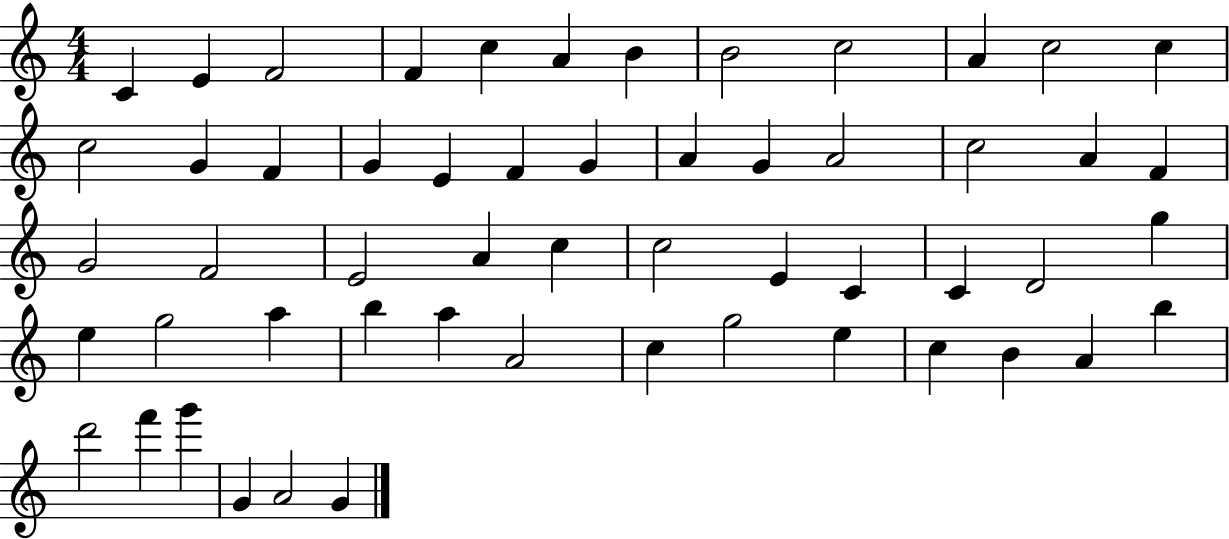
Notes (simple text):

C4/q E4/q F4/h F4/q C5/q A4/q B4/q B4/h C5/h A4/q C5/h C5/q C5/h G4/q F4/q G4/q E4/q F4/q G4/q A4/q G4/q A4/h C5/h A4/q F4/q G4/h F4/h E4/h A4/q C5/q C5/h E4/q C4/q C4/q D4/h G5/q E5/q G5/h A5/q B5/q A5/q A4/h C5/q G5/h E5/q C5/q B4/q A4/q B5/q D6/h F6/q G6/q G4/q A4/h G4/q